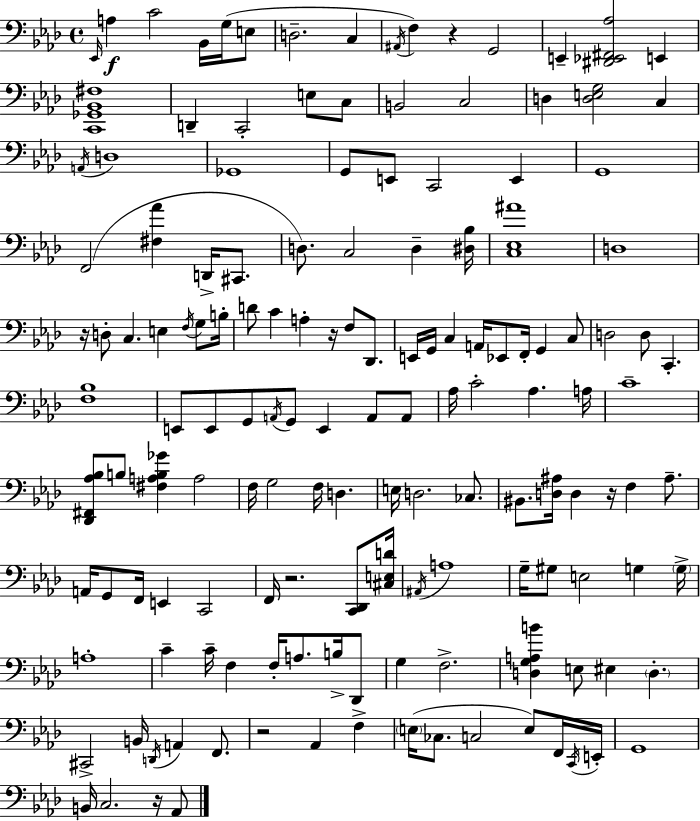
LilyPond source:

{
  \clef bass
  \time 4/4
  \defaultTimeSignature
  \key f \minor
  \grace { ees,16 }\f a4 c'2 bes,16 g16( e8 | d2.-- c4 | \acciaccatura { ais,16 }) f4 r4 g,2 | e,4-- <dis, ees, fis, aes>2 e,4 | \break <c, ges, bes, fis>1 | d,4-- c,2-. e8 c8 | b,2 c2 | d4 <d e g>2 c4 | \break \acciaccatura { a,16 } d1 | ges,1 | g,8 e,8 c,2 e,4 | g,1 | \break f,2( <fis aes'>4 d,16-> cis,8. | d8.) c2 d4-- <dis bes>16 | <c ees ais'>1 | d1 | \break r16 d8-. c4. e4 \acciaccatura { f16 } g8 b16-. | d'8 c'4 a4-. r16 f8 des,8. | e,16 g,16 c4 a,16 ees,8 f,16-. g,4 c8 | d2 d8 c,4.-. | \break <f bes>1 | e,8 e,8 g,8 \acciaccatura { a,16 } g,8 e,4 a,8 a,8 | aes16 c'2-. aes4. a16 | c'1-- | \break <des, fis, aes bes>8 b8 <fis a b ges'>4 a2 | f16 g2 f16 d4. | e16 d2. ces8. | bis,8. <d ais>16 d4 r16 f4 ais8.-- | \break a,16 g,8 f,16 e,4 c,2 | f,16 r2. <c, des,>8 <cis e d'>16 | \acciaccatura { ais,16 } a1 | g16-- gis8 e2 g4 \parenthesize g16-> | \break a1-. | c'4-- c'16-- f4 f16-. a8. b16-> des,8 | g4 f2.-> | <d g a b'>4 e8 eis4 \parenthesize d4.-. | \break cis,2-> b,16 \acciaccatura { d,16 } a,4 f,8. | r2 aes,4 f4-> | \parenthesize e16( ces8. c2 e8) f,16 \acciaccatura { c,16 } e,16-. | g,1 | \break b,16 c2. r16 aes,8 | \bar "|."
}